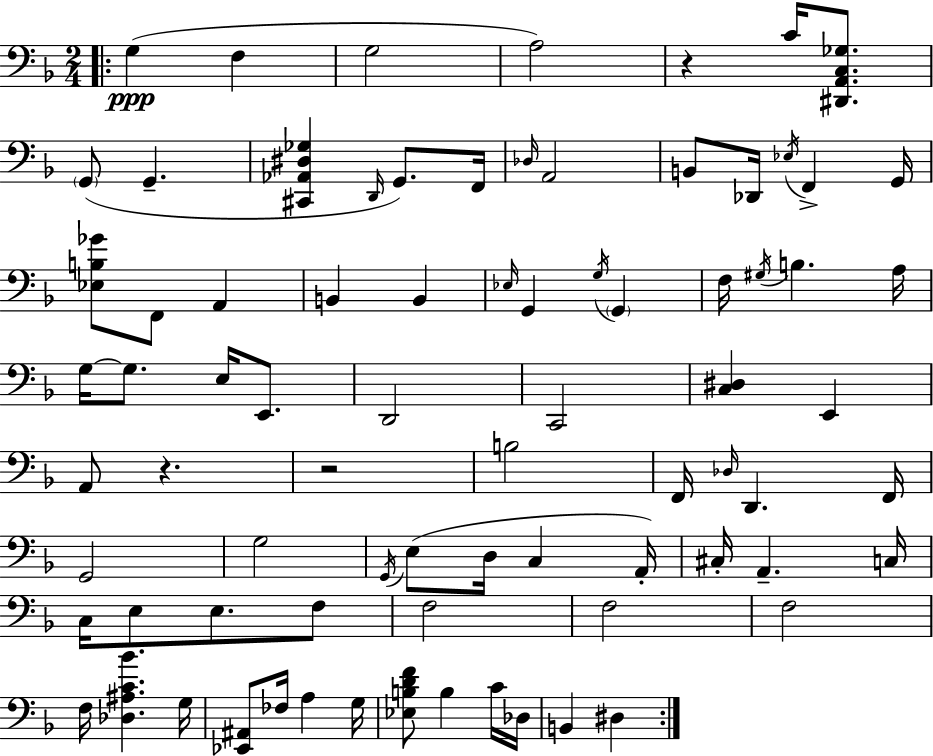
X:1
T:
M:2/4
L:1/8
K:F clef=bass
|: (!ppp!G,2 F,2 | G,4 | A,4) | z2 C/2 [^D,,A,,C,_G,]3/2 |
(G,, !tenuto!G,,3 | [^C,,_A,,^D,_G,]2 {=D,,/2} =G,,3/2) F,,/2 | {_D,/2} A,,4 | =B,, _D,,/2 {/_E,/2} !accent!F,,2 G,,/2 |
[_E,=B,_G] F,, A,,2 | =B,,2 =B,,2 | {_E,/2} G,,2 {/G,/2} G,,2 | F,/2 {/^G,/2} =B,3 A,/2 |
G,/2- G,3/2 E,/2 E,,3/2 | D,,4 | C,,4 | [C,^D,]2 E,,2 |
A,, z3 | z4 | =B,4 | F,,/2 {_D,/2} =D,,3 F,,/2 |
G,,4 | G,4 | {/G,,/2} (E, D,/2 C,2 .A,,/2) | .^C,/2 !tenuto!A,,3 =C,/2 |
C,/2 E, E,3/2 F, | F,4 | F,4 | F,4 |
F,/2 [_D,^A,CB]3 G,/2 | [_E,,^A,,] _F,/2 =A,2 G,/2 | [_E,=B,DF] =B,2 C/2 _D,/2 | =B,,2 ^D,2 :|